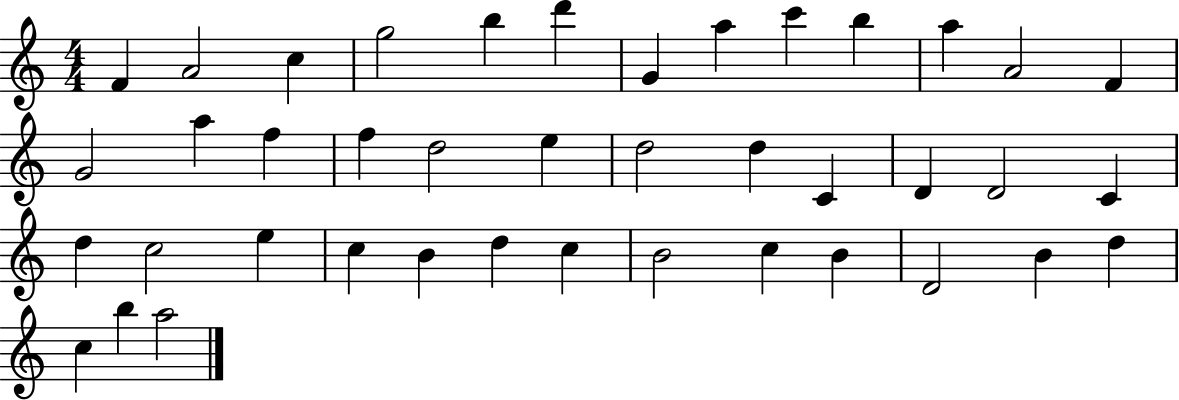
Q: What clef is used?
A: treble